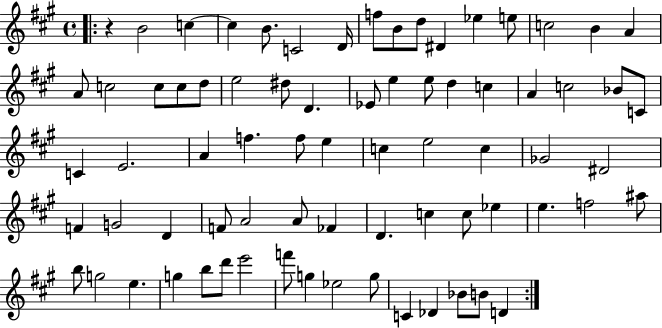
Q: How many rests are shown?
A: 1